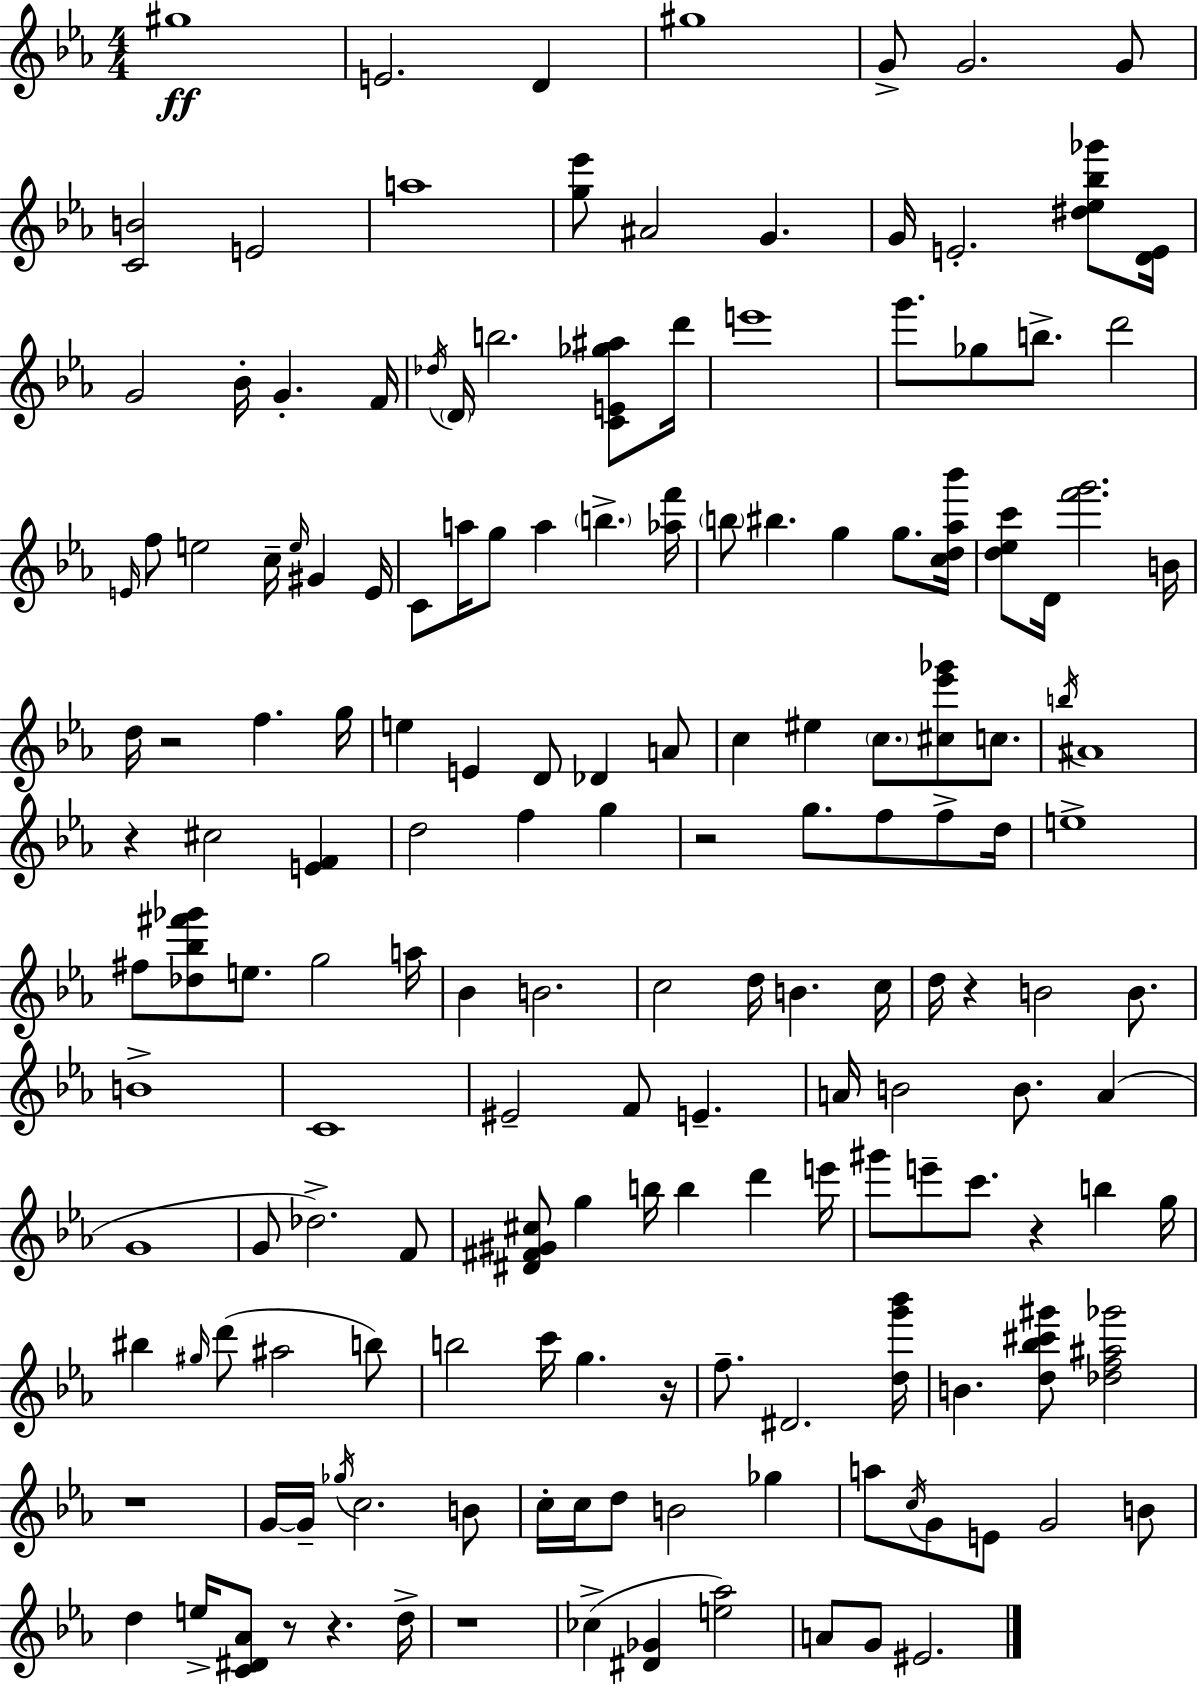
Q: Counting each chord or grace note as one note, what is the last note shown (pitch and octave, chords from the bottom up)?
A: E#4